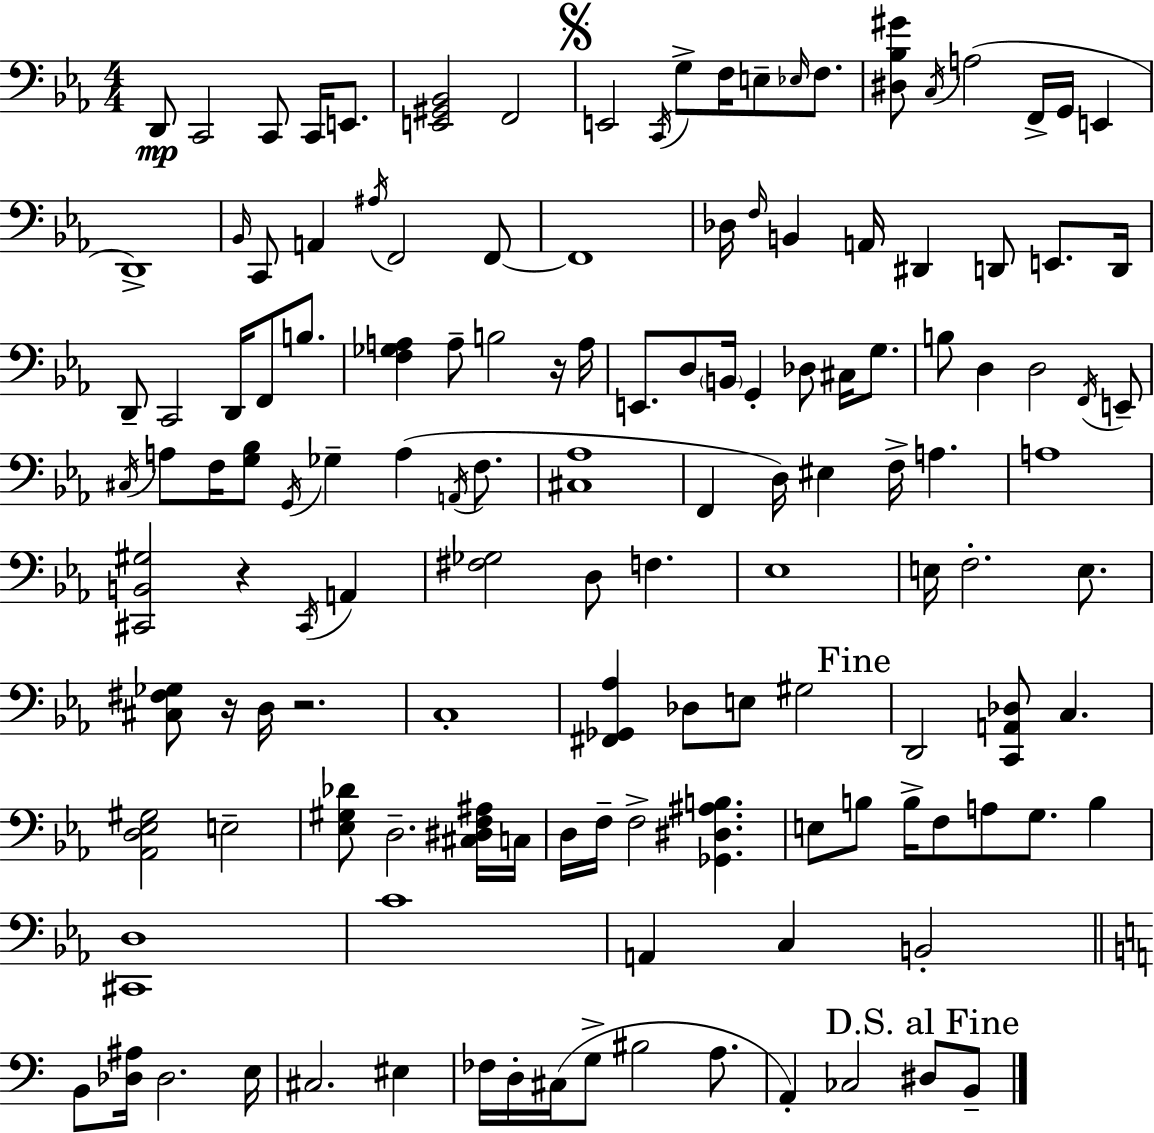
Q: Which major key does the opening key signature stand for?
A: Eb major